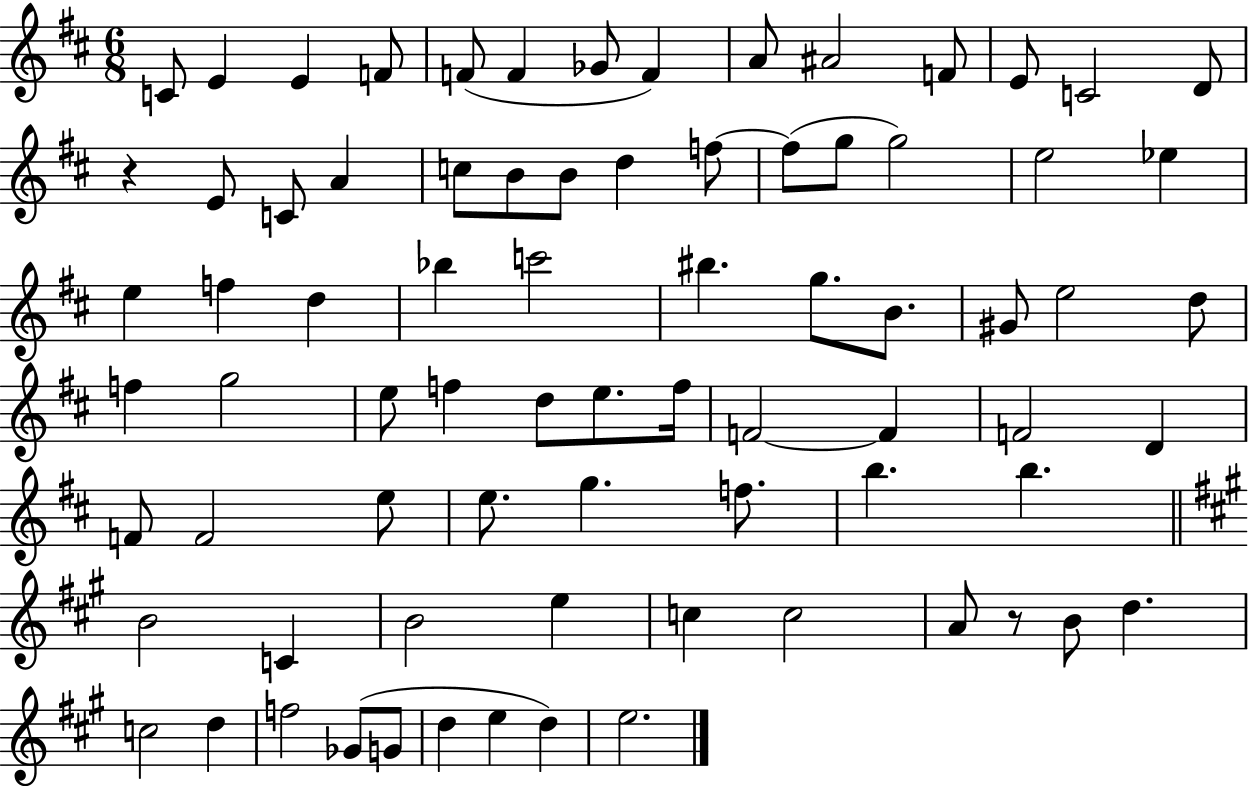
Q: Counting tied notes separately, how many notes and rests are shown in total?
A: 77